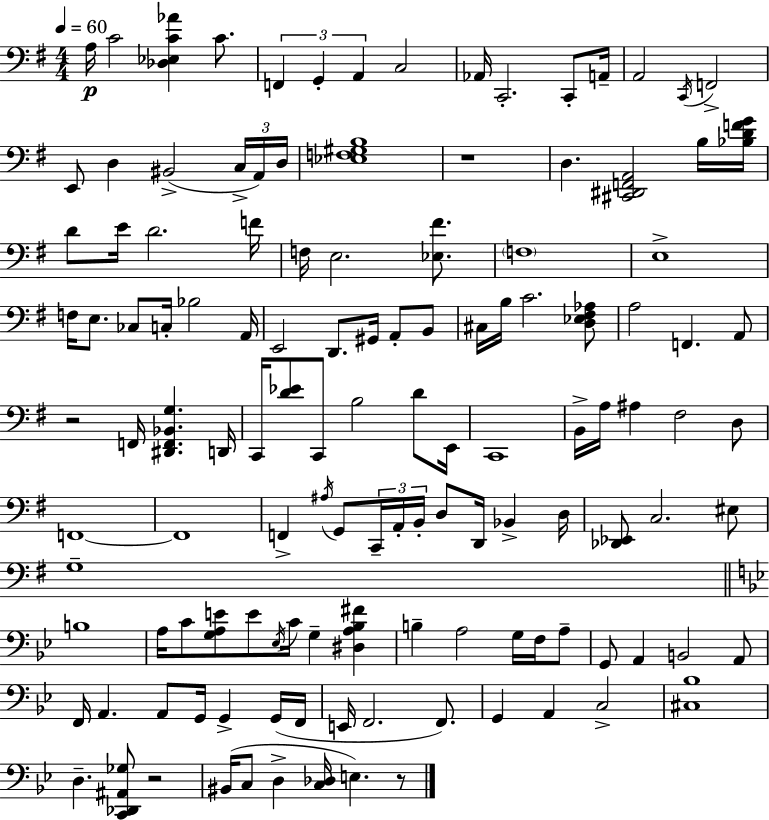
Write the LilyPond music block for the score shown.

{
  \clef bass
  \numericTimeSignature
  \time 4/4
  \key g \major
  \tempo 4 = 60
  a16\p c'2 <des ees c' aes'>4 c'8. | \tuplet 3/2 { f,4 g,4-. a,4 } c2 | aes,16 c,2.-. c,8-. a,16-- | a,2 \acciaccatura { c,16 } f,2-> | \break e,8 d4 bis,2->( \tuplet 3/2 { c16-> a,16) d16 } | <ees f gis b>1 | r1 | d4. <cis, dis, f, a,>2 b16 <bes d' f' g'>16 | \break d'8 e'16 d'2. f'16 | f16 e2. <ees fis'>8. | \parenthesize f1 | e1-> | \break f16 e8. ces8 c16-. bes2 a,16 | e,2 d,8. gis,16 a,8-. b,8 | cis16 b16 c'2. <d ees fis aes>8 | a2 f,4. a,8 | \break r2 f,16 <dis, f, bes, g>4. d,16 | c,16 <d' ees'>8 c,8 b2 d'8 e,16 | c,1 | b,16-> a16 ais4 fis2 d8 | \break f,1~ | f,1 | f,4-> \acciaccatura { ais16 } g,8 \tuplet 3/2 { c,16-- a,16-. b,16-. } d8 d,16 bes,4-> d16 | <des, ees,>8 c2. eis8 | \break g1-- | \bar "||" \break \key bes \major b1 | a16 c'8 <g a e'>8 e'8 \acciaccatura { ees16 } c'16 g4-- <dis a bes fis'>4 | b4-- a2 g16 f16 a8-- | g,8 a,4 b,2 a,8 | \break f,16 a,4. a,8 g,16 g,4-> g,16( f,16 | e,16 f,2. f,8.) | g,4 a,4 c2-> | <cis bes>1 | \break d4.-- <c, des, ais, ges>8 r2 | bis,16( c8 d4-> <c des>16 e4.) r8 | \bar "|."
}